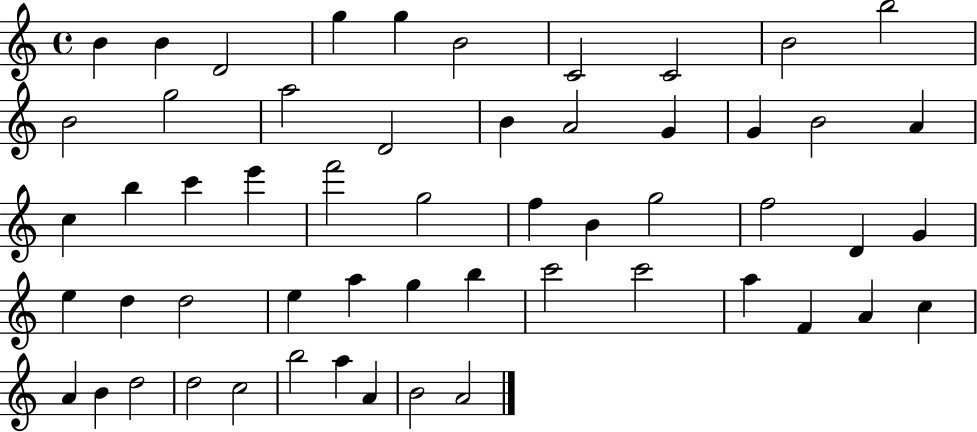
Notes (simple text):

B4/q B4/q D4/h G5/q G5/q B4/h C4/h C4/h B4/h B5/h B4/h G5/h A5/h D4/h B4/q A4/h G4/q G4/q B4/h A4/q C5/q B5/q C6/q E6/q F6/h G5/h F5/q B4/q G5/h F5/h D4/q G4/q E5/q D5/q D5/h E5/q A5/q G5/q B5/q C6/h C6/h A5/q F4/q A4/q C5/q A4/q B4/q D5/h D5/h C5/h B5/h A5/q A4/q B4/h A4/h